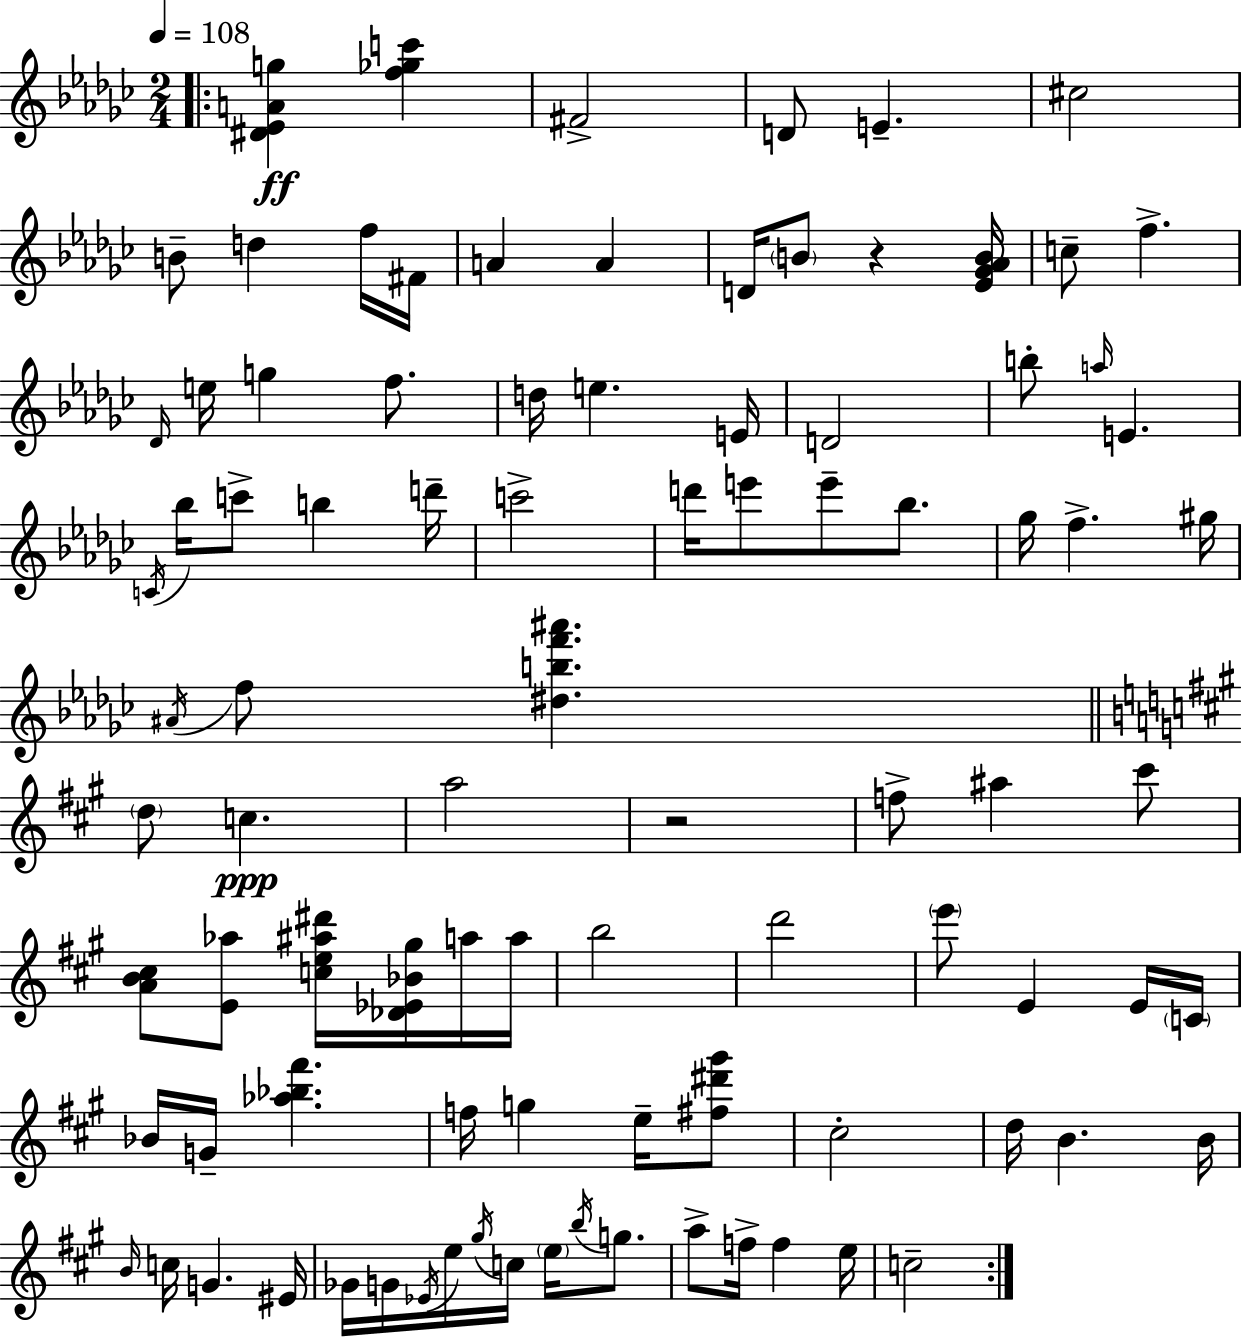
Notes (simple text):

[D#4,Eb4,A4,G5]/q [F5,Gb5,C6]/q F#4/h D4/e E4/q. C#5/h B4/e D5/q F5/s F#4/s A4/q A4/q D4/s B4/e R/q [Eb4,Gb4,Ab4,B4]/s C5/e F5/q. {Db4/s} E5/s G5/q F5/e. D5/s E5/q. E4/s D4/h B5/e {A5/s} E4/q. {C4/s} Bb5/s C6/e B5/q D6/s C6/h D6/s E6/e E6/e Bb5/e. Gb5/s F5/q. G#5/s {A#4/s} F5/e [D#5,B5,F6,A#6]/q. D5/e C5/q. A5/h R/h F5/e A#5/q C#6/e [A4,B4,C#5]/e [E4,Ab5]/e [C5,E5,A#5,D#6]/s [Db4,Eb4,Bb4,G#5]/s A5/s A5/s B5/h D6/h E6/e E4/q E4/s C4/s Bb4/s G4/s [Ab5,Bb5,F#6]/q. F5/s G5/q E5/s [F#5,D#6,G#6]/e C#5/h D5/s B4/q. B4/s {B4/s} C5/s G4/q. E#4/s Gb4/s G4/s {Eb4/s} E5/s {G#5/s} C5/s E5/s {B5/s} G5/e. A5/e F5/s F5/q E5/s C5/h